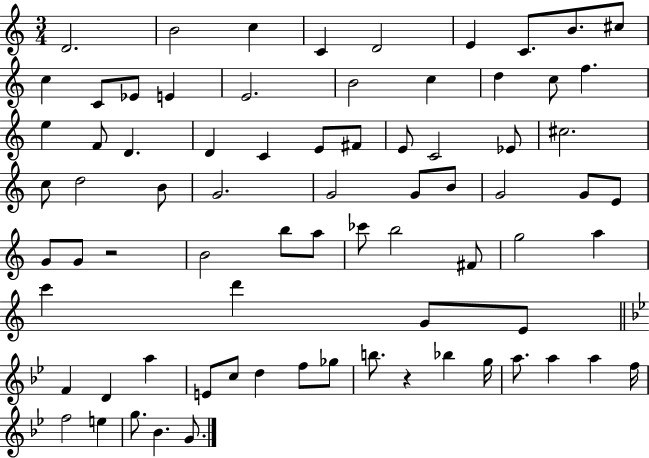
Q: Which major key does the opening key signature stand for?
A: C major